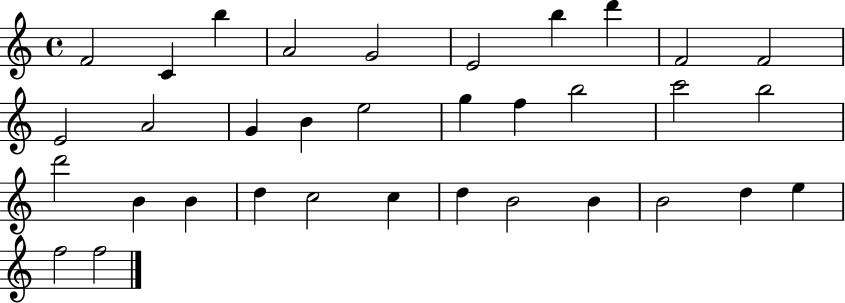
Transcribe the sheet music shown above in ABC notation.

X:1
T:
M:C
L:1/8
K:C
F4 C2 b2 | A4 G4 | E4 b2 d'2 | F4 F4 |
E4 A4 | G2 B2 e4 | g2 f2 b4 | c'4 b4 |
d'4 B2 B2 | d2 c4 c2 | d2 B4 B2 | B4 d2 e2 |
f4 f4 |]